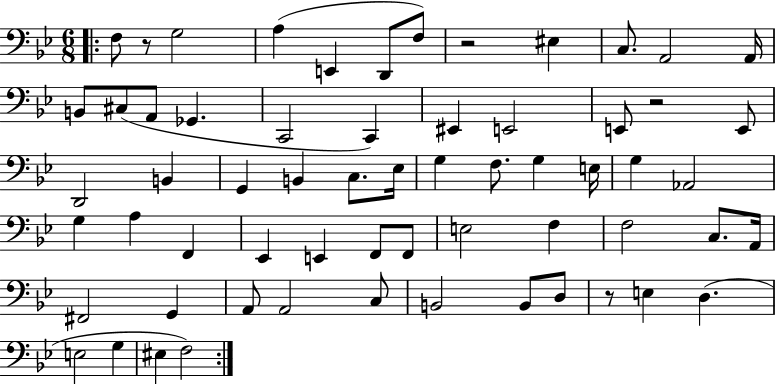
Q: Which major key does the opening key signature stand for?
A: Bb major